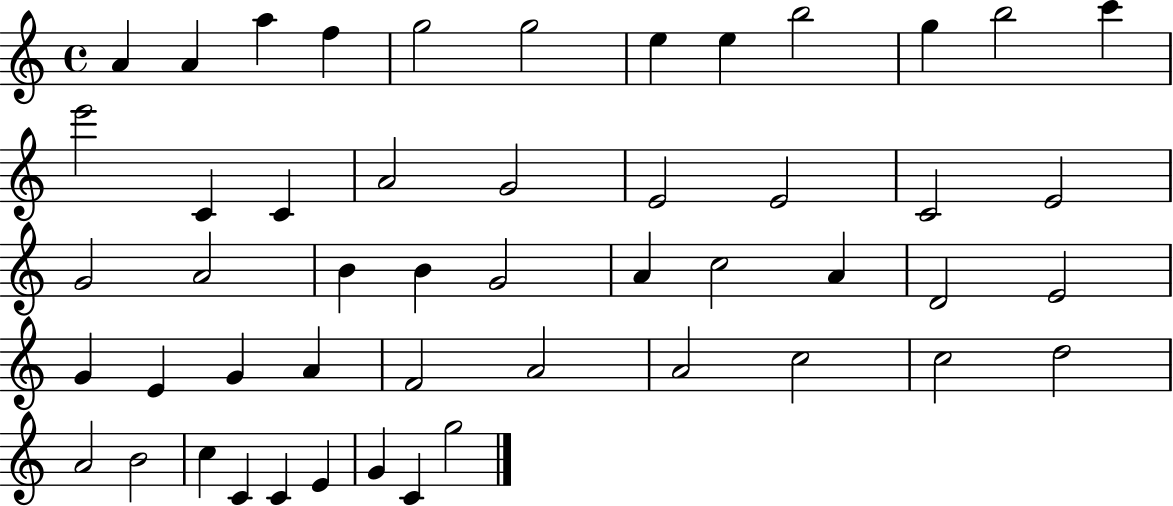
{
  \clef treble
  \time 4/4
  \defaultTimeSignature
  \key c \major
  a'4 a'4 a''4 f''4 | g''2 g''2 | e''4 e''4 b''2 | g''4 b''2 c'''4 | \break e'''2 c'4 c'4 | a'2 g'2 | e'2 e'2 | c'2 e'2 | \break g'2 a'2 | b'4 b'4 g'2 | a'4 c''2 a'4 | d'2 e'2 | \break g'4 e'4 g'4 a'4 | f'2 a'2 | a'2 c''2 | c''2 d''2 | \break a'2 b'2 | c''4 c'4 c'4 e'4 | g'4 c'4 g''2 | \bar "|."
}